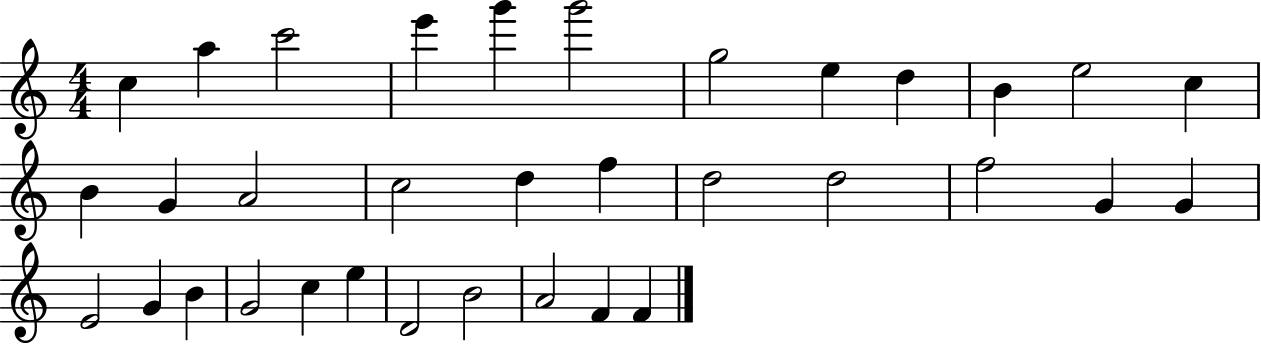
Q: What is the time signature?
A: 4/4